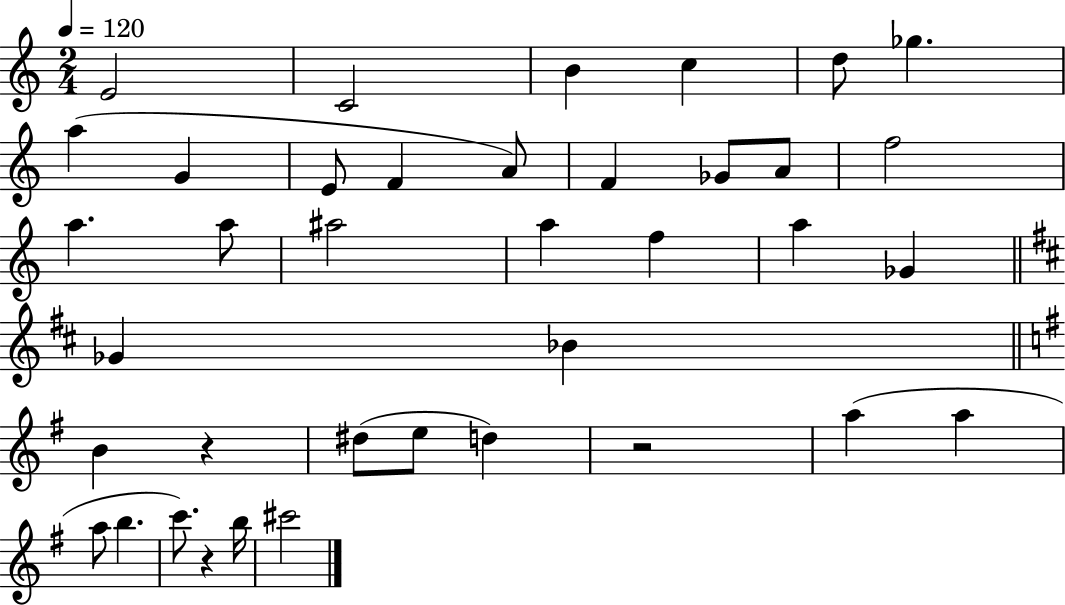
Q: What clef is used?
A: treble